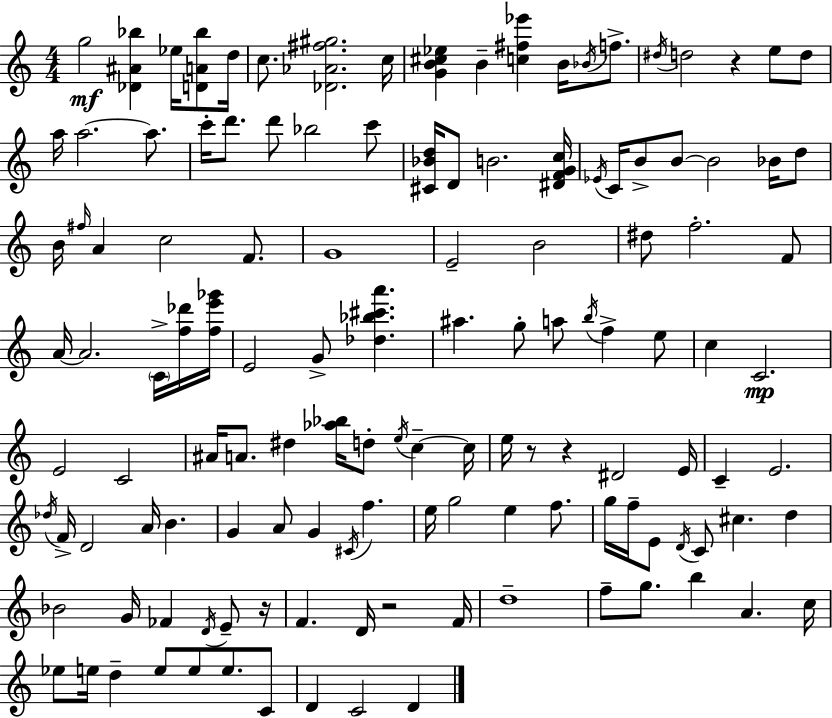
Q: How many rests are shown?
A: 5